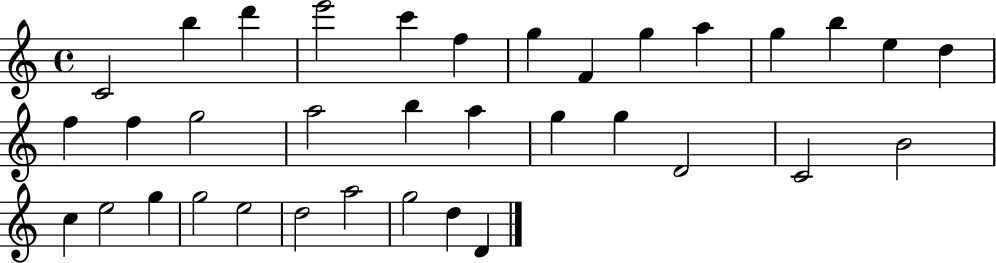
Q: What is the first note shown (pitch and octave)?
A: C4